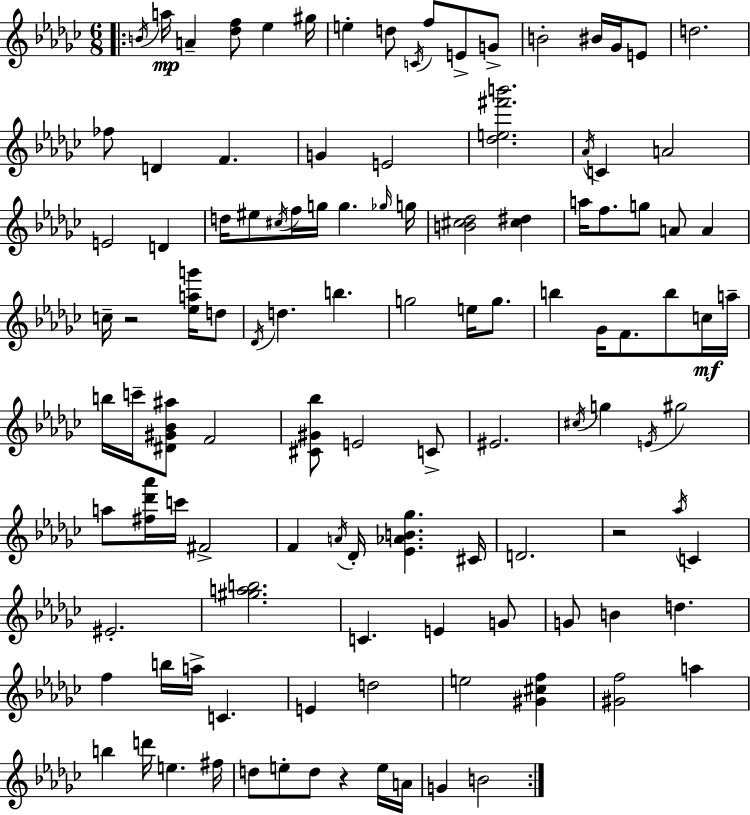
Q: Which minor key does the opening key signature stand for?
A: Eb minor